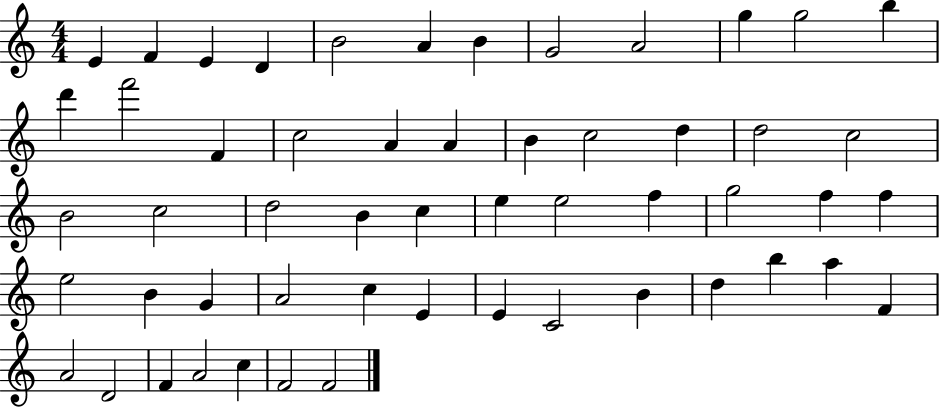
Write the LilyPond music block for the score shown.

{
  \clef treble
  \numericTimeSignature
  \time 4/4
  \key c \major
  e'4 f'4 e'4 d'4 | b'2 a'4 b'4 | g'2 a'2 | g''4 g''2 b''4 | \break d'''4 f'''2 f'4 | c''2 a'4 a'4 | b'4 c''2 d''4 | d''2 c''2 | \break b'2 c''2 | d''2 b'4 c''4 | e''4 e''2 f''4 | g''2 f''4 f''4 | \break e''2 b'4 g'4 | a'2 c''4 e'4 | e'4 c'2 b'4 | d''4 b''4 a''4 f'4 | \break a'2 d'2 | f'4 a'2 c''4 | f'2 f'2 | \bar "|."
}